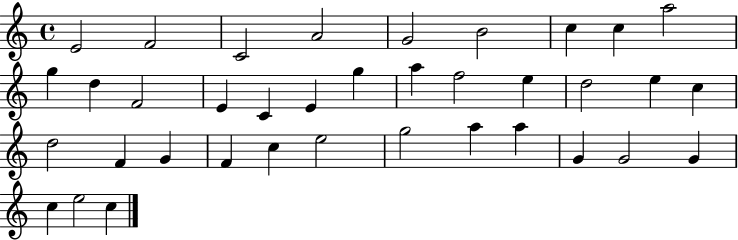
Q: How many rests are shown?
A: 0